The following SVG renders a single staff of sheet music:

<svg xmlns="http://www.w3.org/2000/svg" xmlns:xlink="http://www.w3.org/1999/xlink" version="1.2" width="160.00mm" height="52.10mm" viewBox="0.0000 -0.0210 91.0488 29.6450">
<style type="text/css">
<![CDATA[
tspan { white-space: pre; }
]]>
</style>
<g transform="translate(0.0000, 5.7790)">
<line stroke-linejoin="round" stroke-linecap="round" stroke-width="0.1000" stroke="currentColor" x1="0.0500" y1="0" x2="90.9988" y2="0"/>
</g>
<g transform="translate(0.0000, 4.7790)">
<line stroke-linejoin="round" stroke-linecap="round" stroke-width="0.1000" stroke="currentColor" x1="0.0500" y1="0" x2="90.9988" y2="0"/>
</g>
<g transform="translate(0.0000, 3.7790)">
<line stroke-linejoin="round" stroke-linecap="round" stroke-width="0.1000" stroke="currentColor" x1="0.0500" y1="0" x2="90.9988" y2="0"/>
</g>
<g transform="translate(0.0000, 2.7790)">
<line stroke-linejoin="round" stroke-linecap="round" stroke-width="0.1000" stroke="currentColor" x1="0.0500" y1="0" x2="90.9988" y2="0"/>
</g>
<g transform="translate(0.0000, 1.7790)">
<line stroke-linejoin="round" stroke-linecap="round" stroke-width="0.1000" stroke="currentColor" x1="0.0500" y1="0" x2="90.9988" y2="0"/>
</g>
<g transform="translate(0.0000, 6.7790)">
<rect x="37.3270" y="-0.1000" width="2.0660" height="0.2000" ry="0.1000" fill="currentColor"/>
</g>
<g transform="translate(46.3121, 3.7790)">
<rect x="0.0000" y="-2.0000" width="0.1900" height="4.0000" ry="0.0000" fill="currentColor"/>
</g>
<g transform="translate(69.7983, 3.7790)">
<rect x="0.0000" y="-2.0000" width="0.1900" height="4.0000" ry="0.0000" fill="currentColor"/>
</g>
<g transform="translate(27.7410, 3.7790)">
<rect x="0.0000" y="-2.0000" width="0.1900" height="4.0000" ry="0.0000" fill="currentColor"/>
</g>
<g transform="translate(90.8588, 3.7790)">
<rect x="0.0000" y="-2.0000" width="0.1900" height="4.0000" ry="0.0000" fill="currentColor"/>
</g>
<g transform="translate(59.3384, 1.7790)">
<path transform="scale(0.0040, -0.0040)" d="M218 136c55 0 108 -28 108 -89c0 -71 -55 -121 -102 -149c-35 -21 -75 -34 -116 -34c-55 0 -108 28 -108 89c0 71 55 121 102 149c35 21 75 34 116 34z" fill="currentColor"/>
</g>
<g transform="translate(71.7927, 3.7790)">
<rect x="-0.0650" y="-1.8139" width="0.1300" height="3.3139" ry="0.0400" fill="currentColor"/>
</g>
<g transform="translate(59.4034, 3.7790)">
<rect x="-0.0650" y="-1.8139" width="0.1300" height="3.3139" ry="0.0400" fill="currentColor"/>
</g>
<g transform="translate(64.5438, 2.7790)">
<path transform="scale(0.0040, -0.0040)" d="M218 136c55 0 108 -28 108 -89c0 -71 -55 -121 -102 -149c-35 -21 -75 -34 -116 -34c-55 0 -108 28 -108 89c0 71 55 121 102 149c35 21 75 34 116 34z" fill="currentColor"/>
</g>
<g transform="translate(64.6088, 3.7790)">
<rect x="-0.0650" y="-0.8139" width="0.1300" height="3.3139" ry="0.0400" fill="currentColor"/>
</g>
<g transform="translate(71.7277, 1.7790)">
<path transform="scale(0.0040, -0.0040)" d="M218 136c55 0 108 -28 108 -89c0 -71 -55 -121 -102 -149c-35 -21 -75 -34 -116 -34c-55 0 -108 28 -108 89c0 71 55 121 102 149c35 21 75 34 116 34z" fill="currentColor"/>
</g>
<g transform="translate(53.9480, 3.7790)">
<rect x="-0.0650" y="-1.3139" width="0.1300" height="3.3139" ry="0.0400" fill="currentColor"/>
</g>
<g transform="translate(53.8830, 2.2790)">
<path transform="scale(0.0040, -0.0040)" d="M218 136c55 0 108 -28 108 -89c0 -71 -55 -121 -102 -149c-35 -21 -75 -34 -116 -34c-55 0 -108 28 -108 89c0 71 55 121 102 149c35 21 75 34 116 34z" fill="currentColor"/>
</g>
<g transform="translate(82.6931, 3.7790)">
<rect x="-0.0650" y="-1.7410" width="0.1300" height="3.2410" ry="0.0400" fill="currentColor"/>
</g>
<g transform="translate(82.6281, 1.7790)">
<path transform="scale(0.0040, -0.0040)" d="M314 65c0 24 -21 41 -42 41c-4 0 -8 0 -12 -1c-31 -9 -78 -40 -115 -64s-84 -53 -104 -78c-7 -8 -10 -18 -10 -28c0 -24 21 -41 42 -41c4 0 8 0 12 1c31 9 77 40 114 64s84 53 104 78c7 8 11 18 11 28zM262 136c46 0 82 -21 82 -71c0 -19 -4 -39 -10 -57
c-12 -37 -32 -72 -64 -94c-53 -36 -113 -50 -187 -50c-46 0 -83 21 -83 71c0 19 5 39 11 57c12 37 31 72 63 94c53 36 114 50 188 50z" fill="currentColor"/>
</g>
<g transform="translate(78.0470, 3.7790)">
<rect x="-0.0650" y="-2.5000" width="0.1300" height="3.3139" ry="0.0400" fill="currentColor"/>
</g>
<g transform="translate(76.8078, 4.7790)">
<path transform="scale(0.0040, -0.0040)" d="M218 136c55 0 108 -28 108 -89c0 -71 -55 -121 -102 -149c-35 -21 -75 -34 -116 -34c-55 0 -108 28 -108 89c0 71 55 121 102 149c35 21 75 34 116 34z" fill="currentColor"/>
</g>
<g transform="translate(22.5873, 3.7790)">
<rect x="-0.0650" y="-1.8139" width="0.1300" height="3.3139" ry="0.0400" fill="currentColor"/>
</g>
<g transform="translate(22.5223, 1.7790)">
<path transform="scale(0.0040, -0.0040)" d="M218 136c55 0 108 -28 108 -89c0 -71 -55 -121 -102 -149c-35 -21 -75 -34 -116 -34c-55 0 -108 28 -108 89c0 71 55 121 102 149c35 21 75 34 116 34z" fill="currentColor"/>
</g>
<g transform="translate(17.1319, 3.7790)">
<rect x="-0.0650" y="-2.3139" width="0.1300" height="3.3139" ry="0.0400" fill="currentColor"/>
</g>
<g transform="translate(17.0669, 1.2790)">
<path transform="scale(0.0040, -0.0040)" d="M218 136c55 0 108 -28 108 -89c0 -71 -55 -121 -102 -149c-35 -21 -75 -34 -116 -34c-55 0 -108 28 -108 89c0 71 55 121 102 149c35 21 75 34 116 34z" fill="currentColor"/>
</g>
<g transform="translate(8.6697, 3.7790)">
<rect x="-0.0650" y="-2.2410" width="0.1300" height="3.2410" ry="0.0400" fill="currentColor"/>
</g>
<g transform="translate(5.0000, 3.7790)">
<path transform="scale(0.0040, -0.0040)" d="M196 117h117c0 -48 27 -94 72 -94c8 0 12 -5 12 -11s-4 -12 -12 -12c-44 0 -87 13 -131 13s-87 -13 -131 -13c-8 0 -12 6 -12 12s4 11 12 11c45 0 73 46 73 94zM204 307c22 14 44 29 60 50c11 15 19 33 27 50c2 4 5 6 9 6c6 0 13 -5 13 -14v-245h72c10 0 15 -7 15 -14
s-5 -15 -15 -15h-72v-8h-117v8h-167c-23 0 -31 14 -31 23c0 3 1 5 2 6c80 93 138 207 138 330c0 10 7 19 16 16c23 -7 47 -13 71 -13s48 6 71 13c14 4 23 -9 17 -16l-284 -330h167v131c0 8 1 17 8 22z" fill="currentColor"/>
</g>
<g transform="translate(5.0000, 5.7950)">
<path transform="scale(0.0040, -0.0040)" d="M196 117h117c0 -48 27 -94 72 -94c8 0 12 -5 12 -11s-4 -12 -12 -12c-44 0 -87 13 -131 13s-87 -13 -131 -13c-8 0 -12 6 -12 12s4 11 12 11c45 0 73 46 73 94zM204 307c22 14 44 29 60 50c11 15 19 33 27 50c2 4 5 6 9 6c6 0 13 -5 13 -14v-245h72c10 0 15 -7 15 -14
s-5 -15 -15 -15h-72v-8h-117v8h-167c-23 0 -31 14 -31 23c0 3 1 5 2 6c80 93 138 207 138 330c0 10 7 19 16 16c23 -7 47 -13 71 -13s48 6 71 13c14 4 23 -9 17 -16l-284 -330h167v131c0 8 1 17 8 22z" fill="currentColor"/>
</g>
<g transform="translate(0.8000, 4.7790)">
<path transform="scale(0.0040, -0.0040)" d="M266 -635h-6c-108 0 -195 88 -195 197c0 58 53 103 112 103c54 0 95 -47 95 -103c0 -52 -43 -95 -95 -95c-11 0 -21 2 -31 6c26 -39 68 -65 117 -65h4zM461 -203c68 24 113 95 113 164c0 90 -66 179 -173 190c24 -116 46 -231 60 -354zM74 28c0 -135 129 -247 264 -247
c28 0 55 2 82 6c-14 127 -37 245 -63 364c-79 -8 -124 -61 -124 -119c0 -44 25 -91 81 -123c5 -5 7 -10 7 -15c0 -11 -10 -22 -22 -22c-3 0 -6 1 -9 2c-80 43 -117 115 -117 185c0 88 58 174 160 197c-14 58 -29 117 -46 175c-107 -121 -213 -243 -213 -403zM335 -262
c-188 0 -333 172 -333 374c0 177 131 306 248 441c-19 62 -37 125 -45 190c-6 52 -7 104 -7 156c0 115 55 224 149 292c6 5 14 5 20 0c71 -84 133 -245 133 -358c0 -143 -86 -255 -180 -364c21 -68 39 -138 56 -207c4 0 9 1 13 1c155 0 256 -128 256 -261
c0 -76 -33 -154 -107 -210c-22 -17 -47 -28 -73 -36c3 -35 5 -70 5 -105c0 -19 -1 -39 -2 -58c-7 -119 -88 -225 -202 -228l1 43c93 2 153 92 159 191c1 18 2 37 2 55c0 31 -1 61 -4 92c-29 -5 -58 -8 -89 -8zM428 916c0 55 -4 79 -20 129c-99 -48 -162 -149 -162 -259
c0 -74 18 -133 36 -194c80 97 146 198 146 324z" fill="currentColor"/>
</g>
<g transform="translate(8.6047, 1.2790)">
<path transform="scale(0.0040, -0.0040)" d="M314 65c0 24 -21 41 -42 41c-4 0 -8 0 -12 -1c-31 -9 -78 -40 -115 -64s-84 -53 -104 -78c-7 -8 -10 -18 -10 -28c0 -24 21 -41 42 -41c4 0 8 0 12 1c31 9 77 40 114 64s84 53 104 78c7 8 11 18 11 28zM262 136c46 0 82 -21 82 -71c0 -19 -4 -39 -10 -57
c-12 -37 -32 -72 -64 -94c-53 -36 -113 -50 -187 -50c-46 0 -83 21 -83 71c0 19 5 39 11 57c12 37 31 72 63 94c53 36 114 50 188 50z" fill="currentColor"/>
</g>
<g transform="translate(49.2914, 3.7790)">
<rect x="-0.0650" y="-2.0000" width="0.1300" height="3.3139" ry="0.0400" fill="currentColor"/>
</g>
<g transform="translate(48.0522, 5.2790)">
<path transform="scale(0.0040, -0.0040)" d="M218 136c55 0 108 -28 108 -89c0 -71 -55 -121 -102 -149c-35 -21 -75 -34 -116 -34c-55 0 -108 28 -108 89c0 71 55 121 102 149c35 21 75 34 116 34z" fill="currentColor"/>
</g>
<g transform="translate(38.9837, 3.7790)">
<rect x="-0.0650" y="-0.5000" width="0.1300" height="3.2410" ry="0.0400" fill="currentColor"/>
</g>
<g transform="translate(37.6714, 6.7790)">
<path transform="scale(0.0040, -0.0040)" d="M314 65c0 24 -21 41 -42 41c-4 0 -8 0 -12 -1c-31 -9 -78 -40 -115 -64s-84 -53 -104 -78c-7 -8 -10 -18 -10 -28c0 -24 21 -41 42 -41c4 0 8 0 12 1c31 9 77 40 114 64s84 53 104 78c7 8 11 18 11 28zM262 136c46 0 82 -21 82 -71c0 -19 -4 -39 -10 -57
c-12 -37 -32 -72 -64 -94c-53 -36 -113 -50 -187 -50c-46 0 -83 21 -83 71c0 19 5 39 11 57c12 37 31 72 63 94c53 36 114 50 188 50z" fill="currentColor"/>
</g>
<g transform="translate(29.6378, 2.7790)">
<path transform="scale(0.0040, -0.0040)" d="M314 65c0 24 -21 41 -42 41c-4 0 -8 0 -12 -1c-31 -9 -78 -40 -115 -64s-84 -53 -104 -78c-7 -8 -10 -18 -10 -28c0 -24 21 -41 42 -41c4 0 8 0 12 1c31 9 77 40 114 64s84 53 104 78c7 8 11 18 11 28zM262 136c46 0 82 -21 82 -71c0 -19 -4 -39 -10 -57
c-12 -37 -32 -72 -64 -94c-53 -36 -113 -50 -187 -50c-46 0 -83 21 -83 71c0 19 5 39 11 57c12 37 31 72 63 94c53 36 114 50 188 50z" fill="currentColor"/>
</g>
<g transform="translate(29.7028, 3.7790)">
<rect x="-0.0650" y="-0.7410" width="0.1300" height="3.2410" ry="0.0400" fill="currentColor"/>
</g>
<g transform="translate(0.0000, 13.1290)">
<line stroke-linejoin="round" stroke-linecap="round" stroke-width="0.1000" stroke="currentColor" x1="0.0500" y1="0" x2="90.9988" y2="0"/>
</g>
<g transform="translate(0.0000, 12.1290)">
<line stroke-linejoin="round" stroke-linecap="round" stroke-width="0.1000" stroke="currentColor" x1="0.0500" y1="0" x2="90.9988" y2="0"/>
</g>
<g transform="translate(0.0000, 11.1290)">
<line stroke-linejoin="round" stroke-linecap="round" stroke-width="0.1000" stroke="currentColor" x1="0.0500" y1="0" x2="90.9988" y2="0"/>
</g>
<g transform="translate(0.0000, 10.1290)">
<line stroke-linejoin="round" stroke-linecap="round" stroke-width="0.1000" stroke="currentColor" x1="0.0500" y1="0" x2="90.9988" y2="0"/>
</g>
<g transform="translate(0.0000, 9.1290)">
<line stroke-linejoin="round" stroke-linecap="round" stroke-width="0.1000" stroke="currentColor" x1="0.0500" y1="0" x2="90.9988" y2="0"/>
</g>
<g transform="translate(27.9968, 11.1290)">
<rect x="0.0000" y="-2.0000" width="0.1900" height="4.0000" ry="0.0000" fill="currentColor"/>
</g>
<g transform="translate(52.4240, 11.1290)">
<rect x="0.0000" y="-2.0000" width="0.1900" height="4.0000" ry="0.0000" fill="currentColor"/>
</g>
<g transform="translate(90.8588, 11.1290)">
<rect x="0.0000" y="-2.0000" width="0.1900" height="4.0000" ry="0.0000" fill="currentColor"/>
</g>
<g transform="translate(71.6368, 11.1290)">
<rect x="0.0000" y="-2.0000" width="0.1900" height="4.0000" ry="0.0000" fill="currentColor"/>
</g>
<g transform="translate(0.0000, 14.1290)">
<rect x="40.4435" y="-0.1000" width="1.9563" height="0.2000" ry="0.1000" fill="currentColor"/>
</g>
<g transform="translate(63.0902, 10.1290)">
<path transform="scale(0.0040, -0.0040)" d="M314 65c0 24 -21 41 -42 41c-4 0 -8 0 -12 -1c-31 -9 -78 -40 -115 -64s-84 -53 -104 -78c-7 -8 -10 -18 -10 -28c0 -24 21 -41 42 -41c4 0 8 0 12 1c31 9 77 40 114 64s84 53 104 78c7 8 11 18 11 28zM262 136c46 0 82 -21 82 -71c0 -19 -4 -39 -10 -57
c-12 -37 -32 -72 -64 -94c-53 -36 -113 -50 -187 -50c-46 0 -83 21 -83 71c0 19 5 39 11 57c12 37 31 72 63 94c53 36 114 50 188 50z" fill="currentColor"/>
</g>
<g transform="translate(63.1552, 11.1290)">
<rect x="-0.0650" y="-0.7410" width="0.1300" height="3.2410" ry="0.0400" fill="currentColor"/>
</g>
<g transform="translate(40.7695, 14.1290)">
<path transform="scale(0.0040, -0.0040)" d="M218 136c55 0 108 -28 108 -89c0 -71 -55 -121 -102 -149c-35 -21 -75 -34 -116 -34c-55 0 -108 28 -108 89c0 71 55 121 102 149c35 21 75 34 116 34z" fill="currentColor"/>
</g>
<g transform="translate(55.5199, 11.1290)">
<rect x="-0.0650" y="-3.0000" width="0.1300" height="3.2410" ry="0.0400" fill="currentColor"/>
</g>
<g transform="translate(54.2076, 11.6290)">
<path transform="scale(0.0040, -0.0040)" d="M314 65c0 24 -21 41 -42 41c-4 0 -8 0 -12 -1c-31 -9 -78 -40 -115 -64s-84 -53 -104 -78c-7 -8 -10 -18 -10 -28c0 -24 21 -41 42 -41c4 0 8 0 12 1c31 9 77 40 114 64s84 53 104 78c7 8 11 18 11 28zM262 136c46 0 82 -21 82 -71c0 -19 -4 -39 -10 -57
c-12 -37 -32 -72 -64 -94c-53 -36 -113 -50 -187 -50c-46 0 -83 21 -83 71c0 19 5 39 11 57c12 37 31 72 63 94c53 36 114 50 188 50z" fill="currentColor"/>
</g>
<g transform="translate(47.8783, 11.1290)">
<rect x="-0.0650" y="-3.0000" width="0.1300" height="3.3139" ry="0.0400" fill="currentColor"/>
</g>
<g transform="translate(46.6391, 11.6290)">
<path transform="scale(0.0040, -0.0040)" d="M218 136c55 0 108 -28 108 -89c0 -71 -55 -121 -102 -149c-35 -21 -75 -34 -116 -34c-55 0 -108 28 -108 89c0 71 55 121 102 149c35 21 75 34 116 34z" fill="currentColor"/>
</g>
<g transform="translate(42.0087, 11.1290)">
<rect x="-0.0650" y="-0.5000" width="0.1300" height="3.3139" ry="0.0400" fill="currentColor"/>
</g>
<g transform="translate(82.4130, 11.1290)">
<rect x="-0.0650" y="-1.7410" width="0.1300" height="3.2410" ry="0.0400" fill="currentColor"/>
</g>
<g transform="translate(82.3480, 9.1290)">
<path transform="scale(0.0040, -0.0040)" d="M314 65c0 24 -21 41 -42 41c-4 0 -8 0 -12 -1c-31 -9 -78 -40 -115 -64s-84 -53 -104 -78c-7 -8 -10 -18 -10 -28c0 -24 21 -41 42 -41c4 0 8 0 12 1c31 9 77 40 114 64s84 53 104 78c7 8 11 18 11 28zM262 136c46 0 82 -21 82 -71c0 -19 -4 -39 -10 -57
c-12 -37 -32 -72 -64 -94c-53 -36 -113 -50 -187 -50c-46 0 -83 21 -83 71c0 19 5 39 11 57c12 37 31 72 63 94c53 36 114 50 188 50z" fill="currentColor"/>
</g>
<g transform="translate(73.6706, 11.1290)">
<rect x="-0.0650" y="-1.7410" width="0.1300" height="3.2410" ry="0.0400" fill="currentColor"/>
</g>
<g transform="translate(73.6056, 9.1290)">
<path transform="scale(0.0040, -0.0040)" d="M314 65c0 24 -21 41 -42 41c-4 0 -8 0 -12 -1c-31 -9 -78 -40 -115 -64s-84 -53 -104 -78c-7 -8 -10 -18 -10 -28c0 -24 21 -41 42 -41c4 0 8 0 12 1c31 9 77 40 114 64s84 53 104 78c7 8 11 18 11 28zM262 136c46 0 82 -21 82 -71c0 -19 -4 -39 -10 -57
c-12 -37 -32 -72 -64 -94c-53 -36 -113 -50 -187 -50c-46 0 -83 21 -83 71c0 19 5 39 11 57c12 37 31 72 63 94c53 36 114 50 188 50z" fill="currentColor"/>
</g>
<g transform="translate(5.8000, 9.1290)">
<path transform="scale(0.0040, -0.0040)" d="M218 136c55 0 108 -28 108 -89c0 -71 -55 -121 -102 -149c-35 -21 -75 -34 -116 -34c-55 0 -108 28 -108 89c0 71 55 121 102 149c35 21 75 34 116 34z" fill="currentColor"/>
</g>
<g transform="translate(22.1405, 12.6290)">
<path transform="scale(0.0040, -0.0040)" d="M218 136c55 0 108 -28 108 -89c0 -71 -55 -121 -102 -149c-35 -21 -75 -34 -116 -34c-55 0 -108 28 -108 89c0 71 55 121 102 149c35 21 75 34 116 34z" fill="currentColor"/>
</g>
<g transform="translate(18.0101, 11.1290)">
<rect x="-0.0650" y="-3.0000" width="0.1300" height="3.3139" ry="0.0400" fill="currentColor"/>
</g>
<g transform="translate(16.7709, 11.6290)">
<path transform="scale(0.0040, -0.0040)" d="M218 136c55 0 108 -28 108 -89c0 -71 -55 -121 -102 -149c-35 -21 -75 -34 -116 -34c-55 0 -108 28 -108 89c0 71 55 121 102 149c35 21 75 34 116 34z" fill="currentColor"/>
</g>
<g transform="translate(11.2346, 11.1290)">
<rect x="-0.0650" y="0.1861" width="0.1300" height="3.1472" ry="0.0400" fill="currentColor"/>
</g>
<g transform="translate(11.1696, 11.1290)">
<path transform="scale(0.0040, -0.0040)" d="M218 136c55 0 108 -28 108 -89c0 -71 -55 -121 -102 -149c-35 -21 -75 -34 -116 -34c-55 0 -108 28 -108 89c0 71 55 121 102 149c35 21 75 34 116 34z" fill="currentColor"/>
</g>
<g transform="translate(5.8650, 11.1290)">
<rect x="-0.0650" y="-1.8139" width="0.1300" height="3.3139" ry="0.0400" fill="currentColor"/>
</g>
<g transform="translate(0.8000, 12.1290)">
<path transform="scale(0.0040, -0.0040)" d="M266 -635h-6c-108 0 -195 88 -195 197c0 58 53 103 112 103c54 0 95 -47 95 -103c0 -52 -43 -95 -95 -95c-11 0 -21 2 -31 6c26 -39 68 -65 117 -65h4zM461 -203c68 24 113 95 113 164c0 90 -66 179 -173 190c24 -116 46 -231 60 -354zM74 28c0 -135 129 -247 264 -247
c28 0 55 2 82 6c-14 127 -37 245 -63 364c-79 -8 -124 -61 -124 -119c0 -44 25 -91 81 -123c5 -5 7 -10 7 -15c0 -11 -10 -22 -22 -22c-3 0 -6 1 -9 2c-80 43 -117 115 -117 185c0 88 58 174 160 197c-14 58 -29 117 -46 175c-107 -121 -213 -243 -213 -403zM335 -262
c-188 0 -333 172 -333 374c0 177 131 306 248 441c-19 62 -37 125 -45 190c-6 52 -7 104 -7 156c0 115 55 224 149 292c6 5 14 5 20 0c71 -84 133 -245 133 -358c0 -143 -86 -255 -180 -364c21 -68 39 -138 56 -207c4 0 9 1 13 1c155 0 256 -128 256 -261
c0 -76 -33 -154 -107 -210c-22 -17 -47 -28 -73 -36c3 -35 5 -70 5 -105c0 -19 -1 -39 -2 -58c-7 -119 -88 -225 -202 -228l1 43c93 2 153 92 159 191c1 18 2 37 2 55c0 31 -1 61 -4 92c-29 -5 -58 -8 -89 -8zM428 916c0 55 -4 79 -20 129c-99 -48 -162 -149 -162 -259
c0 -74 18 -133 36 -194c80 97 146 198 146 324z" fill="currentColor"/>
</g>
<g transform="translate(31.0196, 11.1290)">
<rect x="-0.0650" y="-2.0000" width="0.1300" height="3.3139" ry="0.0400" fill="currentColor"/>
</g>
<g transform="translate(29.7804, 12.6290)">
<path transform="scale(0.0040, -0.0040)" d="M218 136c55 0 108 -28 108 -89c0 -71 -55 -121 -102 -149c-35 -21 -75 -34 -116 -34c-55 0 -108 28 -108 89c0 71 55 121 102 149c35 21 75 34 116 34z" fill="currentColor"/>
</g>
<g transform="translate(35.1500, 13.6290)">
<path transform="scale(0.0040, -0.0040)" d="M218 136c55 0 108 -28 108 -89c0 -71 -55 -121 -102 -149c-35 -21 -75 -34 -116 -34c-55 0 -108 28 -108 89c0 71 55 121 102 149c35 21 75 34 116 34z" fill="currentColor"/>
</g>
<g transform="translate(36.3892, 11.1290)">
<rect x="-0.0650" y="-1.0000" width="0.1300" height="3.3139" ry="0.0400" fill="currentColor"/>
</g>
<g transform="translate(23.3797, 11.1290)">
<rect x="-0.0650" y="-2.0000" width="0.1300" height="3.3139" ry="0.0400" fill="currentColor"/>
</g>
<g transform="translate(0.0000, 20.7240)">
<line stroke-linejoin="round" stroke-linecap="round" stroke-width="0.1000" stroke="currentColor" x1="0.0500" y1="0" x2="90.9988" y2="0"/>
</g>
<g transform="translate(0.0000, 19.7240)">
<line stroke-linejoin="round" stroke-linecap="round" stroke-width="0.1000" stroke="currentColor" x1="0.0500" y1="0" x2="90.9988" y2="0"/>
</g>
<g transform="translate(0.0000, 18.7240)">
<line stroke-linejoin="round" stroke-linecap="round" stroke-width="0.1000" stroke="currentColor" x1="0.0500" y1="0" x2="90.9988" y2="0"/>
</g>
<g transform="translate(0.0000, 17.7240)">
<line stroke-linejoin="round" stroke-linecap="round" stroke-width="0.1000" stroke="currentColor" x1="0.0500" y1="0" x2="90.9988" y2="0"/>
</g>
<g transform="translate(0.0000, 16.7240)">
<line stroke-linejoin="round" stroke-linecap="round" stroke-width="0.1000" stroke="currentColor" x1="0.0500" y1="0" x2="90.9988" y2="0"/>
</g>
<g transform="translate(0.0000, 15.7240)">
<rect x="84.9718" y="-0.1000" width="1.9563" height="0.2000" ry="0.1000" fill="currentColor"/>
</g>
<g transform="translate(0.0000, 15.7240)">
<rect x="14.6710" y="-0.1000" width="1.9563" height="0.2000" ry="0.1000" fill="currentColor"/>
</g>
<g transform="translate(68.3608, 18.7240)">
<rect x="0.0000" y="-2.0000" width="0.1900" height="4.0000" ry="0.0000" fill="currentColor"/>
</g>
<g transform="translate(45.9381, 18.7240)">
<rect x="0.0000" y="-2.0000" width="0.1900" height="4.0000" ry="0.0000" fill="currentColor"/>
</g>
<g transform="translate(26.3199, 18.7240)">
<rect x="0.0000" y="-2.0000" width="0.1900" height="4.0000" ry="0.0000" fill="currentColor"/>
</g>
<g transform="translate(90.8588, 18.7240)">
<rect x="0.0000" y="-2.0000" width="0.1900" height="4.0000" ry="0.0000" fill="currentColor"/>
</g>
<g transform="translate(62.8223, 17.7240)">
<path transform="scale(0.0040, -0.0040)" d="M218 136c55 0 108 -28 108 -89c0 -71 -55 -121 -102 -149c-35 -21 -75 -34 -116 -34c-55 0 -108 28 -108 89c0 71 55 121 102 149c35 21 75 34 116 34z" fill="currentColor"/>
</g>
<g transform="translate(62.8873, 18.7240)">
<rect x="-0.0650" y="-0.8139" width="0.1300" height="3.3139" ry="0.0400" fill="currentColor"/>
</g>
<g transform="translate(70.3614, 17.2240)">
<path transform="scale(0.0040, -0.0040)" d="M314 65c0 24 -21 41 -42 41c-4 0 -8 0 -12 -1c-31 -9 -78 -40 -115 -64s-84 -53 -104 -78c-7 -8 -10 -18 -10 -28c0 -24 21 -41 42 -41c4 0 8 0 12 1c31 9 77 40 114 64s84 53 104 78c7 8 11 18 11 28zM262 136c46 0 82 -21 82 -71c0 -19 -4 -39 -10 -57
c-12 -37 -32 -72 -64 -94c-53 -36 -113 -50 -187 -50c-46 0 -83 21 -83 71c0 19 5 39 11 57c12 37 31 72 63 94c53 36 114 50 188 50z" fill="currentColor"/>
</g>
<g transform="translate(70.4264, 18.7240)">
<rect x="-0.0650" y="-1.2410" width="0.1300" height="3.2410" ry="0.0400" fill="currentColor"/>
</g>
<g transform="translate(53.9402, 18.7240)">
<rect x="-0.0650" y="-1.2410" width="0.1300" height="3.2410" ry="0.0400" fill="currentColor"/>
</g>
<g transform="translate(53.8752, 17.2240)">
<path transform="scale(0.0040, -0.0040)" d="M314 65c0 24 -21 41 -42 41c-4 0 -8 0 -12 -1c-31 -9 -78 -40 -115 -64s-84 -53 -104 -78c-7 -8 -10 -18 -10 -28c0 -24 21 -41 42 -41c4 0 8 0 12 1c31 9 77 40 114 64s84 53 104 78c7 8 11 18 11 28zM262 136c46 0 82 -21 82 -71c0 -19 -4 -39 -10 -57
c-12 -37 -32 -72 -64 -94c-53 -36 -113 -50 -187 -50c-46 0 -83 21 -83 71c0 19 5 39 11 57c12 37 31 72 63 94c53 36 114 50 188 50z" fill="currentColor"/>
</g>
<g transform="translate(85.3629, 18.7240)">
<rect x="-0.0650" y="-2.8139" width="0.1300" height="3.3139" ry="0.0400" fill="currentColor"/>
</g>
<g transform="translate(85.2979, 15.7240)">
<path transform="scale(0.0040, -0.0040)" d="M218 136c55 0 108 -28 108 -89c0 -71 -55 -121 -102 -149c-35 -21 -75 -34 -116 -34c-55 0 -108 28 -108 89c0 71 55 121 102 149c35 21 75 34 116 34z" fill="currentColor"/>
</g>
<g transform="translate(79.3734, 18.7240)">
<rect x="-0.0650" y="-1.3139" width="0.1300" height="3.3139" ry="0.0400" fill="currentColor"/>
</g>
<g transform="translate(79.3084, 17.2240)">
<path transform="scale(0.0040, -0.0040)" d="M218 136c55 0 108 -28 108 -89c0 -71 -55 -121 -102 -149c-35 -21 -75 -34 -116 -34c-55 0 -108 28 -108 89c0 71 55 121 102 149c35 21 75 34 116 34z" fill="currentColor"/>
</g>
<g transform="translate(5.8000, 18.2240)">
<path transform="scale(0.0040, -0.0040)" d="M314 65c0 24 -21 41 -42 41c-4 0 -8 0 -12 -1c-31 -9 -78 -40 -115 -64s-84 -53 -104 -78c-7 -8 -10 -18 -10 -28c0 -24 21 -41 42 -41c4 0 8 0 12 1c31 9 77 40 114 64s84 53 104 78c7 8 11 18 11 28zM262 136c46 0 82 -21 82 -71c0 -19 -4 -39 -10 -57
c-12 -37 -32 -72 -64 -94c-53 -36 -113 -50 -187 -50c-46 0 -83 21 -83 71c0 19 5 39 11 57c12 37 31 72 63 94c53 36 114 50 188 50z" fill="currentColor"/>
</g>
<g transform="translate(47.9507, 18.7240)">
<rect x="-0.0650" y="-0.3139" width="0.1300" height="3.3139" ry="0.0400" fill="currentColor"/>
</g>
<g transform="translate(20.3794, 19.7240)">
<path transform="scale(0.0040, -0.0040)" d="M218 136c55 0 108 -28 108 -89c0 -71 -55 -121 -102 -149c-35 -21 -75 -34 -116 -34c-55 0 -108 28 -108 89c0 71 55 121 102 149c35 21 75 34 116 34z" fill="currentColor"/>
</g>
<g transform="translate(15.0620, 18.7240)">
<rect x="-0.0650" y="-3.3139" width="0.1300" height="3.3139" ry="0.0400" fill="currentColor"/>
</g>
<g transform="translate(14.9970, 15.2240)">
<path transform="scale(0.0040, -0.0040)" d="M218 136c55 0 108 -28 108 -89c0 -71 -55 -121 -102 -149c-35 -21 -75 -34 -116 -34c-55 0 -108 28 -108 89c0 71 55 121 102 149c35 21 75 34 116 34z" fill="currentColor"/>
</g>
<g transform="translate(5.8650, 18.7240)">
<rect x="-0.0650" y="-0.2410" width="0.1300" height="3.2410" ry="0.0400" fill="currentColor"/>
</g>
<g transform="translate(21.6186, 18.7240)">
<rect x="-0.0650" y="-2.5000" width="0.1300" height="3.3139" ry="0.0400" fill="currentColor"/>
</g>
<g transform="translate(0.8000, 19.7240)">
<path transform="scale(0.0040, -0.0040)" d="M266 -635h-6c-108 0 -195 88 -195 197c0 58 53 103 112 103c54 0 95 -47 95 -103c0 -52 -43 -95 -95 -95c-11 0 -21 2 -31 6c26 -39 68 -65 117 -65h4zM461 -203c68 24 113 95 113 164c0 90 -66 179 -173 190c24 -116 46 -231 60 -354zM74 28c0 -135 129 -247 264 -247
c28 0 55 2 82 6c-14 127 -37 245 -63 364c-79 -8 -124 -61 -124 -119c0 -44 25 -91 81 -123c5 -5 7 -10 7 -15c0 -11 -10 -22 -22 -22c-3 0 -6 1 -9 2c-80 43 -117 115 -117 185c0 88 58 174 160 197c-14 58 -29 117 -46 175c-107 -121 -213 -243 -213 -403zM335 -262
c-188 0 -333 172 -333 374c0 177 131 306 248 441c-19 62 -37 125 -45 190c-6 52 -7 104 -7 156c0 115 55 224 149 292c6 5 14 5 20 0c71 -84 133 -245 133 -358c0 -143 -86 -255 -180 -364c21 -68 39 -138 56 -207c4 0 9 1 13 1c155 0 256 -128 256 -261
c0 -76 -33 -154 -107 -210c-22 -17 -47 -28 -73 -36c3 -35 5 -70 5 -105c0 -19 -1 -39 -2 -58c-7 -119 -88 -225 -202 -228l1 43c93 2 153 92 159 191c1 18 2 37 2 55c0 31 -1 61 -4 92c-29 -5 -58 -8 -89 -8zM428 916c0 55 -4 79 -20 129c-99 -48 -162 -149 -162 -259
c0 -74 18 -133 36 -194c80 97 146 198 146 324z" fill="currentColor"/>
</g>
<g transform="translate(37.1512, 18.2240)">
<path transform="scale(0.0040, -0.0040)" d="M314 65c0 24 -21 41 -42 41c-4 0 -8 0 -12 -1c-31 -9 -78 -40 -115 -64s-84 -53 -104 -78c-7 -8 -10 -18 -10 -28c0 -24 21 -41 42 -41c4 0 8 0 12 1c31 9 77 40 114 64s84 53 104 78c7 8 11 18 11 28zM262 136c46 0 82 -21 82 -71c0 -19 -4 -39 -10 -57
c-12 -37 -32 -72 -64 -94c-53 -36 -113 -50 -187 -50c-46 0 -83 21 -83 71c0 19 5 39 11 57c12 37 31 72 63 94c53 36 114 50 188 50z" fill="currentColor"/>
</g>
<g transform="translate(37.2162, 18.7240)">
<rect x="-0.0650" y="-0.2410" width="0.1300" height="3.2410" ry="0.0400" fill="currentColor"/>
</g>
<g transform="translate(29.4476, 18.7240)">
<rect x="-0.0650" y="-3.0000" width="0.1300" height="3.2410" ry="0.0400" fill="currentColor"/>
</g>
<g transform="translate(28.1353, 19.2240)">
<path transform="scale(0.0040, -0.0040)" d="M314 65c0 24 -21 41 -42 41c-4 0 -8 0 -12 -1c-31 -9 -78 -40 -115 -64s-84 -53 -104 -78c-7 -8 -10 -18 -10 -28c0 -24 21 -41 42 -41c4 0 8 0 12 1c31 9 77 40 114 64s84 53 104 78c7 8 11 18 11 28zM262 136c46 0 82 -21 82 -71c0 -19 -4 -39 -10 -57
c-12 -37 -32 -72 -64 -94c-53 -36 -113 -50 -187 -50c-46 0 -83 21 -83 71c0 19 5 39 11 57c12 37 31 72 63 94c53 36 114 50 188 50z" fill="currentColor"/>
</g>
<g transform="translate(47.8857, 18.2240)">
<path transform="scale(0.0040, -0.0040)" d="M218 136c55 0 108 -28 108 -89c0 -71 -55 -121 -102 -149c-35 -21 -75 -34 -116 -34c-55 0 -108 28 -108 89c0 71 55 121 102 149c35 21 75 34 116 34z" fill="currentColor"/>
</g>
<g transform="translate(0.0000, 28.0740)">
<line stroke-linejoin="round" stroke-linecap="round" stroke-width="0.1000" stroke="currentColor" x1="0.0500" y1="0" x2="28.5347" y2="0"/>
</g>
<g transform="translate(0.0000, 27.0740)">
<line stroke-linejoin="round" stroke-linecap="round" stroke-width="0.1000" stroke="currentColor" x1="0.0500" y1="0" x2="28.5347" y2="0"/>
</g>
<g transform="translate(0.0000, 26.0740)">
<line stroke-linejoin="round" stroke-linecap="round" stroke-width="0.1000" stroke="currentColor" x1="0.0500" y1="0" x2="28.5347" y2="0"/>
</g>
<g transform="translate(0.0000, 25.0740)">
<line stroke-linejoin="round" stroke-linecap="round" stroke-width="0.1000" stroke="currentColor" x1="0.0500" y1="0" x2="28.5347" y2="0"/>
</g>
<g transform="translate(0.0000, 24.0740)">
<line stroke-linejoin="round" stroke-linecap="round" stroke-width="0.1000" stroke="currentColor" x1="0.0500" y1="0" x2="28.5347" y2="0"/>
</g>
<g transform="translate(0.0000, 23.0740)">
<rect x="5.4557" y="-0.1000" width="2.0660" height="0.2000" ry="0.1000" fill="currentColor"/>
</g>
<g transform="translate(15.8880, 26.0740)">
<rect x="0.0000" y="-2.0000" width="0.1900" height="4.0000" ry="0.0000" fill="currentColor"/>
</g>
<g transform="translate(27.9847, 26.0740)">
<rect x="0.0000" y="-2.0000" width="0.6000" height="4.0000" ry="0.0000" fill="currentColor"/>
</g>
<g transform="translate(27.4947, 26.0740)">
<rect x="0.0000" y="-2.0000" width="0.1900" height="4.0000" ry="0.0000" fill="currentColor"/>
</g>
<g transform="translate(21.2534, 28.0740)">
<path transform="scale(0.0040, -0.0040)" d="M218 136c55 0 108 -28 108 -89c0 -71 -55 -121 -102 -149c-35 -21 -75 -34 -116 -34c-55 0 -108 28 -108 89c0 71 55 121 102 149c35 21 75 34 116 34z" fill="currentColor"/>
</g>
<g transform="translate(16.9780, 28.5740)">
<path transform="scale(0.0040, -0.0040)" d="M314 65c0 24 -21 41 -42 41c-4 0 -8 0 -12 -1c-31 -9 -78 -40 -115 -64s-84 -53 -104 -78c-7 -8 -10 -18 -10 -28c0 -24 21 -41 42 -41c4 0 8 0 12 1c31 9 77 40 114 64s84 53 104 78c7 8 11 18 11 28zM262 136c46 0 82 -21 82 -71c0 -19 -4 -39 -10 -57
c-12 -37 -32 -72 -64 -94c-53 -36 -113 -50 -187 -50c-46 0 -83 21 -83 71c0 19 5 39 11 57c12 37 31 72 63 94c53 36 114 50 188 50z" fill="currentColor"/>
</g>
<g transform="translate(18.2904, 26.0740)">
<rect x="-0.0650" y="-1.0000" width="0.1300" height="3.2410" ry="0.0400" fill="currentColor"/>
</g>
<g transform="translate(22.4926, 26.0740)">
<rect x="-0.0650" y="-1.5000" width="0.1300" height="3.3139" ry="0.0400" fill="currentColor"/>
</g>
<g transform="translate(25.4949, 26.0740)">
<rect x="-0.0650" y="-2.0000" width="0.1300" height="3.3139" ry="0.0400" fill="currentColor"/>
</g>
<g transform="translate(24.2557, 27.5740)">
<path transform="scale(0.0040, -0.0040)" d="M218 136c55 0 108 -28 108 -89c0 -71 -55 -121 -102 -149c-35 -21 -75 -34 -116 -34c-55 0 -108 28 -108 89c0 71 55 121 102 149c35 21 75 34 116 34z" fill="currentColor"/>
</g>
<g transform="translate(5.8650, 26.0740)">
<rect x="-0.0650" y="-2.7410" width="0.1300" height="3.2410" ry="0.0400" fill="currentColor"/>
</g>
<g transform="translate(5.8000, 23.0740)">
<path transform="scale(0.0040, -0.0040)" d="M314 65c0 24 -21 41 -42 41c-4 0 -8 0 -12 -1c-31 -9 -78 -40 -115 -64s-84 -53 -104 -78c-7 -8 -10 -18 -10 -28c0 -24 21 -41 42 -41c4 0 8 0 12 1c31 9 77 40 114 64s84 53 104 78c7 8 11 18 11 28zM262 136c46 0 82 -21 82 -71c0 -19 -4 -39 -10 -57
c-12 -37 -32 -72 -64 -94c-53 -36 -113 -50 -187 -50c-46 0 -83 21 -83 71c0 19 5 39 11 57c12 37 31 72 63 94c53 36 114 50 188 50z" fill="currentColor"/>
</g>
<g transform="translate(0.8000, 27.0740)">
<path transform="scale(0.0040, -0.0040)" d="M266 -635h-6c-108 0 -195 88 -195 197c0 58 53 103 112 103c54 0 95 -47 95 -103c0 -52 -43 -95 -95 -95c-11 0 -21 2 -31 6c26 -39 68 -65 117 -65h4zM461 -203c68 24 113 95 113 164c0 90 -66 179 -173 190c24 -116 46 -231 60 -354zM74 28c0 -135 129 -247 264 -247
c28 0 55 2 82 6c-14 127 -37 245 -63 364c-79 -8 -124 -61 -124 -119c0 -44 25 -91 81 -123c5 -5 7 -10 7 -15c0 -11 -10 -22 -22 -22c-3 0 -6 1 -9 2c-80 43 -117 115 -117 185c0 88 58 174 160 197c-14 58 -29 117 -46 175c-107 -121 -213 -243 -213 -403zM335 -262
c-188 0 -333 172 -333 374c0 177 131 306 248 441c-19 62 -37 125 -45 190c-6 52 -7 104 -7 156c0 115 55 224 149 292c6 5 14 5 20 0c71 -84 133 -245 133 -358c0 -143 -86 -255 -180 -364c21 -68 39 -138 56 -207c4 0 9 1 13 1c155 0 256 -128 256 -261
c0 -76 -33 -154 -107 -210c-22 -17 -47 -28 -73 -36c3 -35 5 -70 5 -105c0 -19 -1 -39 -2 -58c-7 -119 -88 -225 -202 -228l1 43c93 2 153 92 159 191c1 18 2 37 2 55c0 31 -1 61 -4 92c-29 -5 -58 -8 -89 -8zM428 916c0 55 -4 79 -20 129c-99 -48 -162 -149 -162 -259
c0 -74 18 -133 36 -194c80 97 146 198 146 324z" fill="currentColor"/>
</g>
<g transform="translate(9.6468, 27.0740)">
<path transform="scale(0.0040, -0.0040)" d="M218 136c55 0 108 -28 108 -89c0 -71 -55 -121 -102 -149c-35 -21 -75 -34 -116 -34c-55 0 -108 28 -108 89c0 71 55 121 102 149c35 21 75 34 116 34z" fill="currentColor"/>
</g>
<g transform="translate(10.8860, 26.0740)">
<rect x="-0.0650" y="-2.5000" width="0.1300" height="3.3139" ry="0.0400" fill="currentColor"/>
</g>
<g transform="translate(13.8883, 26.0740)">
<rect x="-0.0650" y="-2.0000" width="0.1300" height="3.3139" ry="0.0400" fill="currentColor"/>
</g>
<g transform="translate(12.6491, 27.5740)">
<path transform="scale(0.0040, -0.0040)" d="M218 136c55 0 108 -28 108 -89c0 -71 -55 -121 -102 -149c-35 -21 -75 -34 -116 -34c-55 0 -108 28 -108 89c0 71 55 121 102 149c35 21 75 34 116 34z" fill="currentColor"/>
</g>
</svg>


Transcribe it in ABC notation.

X:1
T:
M:4/4
L:1/8
K:C
g4 g2 f2 | d4 C4 | F2 e2 f2 d2 | f2 G2 f4 |
f2 B2 A2 F2 | F2 D2 C2 A2 | A4 d4 | f4 f4 |
c4 b2 G2 | A4 c4 | c2 e4 d2 | e4 e2 a2 |
a4 G2 F2 | D4 E2 F2 |]